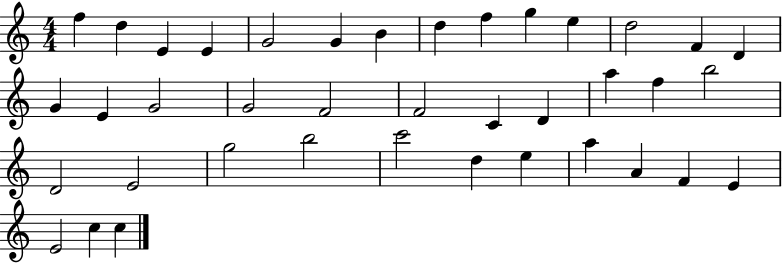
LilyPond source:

{
  \clef treble
  \numericTimeSignature
  \time 4/4
  \key c \major
  f''4 d''4 e'4 e'4 | g'2 g'4 b'4 | d''4 f''4 g''4 e''4 | d''2 f'4 d'4 | \break g'4 e'4 g'2 | g'2 f'2 | f'2 c'4 d'4 | a''4 f''4 b''2 | \break d'2 e'2 | g''2 b''2 | c'''2 d''4 e''4 | a''4 a'4 f'4 e'4 | \break e'2 c''4 c''4 | \bar "|."
}